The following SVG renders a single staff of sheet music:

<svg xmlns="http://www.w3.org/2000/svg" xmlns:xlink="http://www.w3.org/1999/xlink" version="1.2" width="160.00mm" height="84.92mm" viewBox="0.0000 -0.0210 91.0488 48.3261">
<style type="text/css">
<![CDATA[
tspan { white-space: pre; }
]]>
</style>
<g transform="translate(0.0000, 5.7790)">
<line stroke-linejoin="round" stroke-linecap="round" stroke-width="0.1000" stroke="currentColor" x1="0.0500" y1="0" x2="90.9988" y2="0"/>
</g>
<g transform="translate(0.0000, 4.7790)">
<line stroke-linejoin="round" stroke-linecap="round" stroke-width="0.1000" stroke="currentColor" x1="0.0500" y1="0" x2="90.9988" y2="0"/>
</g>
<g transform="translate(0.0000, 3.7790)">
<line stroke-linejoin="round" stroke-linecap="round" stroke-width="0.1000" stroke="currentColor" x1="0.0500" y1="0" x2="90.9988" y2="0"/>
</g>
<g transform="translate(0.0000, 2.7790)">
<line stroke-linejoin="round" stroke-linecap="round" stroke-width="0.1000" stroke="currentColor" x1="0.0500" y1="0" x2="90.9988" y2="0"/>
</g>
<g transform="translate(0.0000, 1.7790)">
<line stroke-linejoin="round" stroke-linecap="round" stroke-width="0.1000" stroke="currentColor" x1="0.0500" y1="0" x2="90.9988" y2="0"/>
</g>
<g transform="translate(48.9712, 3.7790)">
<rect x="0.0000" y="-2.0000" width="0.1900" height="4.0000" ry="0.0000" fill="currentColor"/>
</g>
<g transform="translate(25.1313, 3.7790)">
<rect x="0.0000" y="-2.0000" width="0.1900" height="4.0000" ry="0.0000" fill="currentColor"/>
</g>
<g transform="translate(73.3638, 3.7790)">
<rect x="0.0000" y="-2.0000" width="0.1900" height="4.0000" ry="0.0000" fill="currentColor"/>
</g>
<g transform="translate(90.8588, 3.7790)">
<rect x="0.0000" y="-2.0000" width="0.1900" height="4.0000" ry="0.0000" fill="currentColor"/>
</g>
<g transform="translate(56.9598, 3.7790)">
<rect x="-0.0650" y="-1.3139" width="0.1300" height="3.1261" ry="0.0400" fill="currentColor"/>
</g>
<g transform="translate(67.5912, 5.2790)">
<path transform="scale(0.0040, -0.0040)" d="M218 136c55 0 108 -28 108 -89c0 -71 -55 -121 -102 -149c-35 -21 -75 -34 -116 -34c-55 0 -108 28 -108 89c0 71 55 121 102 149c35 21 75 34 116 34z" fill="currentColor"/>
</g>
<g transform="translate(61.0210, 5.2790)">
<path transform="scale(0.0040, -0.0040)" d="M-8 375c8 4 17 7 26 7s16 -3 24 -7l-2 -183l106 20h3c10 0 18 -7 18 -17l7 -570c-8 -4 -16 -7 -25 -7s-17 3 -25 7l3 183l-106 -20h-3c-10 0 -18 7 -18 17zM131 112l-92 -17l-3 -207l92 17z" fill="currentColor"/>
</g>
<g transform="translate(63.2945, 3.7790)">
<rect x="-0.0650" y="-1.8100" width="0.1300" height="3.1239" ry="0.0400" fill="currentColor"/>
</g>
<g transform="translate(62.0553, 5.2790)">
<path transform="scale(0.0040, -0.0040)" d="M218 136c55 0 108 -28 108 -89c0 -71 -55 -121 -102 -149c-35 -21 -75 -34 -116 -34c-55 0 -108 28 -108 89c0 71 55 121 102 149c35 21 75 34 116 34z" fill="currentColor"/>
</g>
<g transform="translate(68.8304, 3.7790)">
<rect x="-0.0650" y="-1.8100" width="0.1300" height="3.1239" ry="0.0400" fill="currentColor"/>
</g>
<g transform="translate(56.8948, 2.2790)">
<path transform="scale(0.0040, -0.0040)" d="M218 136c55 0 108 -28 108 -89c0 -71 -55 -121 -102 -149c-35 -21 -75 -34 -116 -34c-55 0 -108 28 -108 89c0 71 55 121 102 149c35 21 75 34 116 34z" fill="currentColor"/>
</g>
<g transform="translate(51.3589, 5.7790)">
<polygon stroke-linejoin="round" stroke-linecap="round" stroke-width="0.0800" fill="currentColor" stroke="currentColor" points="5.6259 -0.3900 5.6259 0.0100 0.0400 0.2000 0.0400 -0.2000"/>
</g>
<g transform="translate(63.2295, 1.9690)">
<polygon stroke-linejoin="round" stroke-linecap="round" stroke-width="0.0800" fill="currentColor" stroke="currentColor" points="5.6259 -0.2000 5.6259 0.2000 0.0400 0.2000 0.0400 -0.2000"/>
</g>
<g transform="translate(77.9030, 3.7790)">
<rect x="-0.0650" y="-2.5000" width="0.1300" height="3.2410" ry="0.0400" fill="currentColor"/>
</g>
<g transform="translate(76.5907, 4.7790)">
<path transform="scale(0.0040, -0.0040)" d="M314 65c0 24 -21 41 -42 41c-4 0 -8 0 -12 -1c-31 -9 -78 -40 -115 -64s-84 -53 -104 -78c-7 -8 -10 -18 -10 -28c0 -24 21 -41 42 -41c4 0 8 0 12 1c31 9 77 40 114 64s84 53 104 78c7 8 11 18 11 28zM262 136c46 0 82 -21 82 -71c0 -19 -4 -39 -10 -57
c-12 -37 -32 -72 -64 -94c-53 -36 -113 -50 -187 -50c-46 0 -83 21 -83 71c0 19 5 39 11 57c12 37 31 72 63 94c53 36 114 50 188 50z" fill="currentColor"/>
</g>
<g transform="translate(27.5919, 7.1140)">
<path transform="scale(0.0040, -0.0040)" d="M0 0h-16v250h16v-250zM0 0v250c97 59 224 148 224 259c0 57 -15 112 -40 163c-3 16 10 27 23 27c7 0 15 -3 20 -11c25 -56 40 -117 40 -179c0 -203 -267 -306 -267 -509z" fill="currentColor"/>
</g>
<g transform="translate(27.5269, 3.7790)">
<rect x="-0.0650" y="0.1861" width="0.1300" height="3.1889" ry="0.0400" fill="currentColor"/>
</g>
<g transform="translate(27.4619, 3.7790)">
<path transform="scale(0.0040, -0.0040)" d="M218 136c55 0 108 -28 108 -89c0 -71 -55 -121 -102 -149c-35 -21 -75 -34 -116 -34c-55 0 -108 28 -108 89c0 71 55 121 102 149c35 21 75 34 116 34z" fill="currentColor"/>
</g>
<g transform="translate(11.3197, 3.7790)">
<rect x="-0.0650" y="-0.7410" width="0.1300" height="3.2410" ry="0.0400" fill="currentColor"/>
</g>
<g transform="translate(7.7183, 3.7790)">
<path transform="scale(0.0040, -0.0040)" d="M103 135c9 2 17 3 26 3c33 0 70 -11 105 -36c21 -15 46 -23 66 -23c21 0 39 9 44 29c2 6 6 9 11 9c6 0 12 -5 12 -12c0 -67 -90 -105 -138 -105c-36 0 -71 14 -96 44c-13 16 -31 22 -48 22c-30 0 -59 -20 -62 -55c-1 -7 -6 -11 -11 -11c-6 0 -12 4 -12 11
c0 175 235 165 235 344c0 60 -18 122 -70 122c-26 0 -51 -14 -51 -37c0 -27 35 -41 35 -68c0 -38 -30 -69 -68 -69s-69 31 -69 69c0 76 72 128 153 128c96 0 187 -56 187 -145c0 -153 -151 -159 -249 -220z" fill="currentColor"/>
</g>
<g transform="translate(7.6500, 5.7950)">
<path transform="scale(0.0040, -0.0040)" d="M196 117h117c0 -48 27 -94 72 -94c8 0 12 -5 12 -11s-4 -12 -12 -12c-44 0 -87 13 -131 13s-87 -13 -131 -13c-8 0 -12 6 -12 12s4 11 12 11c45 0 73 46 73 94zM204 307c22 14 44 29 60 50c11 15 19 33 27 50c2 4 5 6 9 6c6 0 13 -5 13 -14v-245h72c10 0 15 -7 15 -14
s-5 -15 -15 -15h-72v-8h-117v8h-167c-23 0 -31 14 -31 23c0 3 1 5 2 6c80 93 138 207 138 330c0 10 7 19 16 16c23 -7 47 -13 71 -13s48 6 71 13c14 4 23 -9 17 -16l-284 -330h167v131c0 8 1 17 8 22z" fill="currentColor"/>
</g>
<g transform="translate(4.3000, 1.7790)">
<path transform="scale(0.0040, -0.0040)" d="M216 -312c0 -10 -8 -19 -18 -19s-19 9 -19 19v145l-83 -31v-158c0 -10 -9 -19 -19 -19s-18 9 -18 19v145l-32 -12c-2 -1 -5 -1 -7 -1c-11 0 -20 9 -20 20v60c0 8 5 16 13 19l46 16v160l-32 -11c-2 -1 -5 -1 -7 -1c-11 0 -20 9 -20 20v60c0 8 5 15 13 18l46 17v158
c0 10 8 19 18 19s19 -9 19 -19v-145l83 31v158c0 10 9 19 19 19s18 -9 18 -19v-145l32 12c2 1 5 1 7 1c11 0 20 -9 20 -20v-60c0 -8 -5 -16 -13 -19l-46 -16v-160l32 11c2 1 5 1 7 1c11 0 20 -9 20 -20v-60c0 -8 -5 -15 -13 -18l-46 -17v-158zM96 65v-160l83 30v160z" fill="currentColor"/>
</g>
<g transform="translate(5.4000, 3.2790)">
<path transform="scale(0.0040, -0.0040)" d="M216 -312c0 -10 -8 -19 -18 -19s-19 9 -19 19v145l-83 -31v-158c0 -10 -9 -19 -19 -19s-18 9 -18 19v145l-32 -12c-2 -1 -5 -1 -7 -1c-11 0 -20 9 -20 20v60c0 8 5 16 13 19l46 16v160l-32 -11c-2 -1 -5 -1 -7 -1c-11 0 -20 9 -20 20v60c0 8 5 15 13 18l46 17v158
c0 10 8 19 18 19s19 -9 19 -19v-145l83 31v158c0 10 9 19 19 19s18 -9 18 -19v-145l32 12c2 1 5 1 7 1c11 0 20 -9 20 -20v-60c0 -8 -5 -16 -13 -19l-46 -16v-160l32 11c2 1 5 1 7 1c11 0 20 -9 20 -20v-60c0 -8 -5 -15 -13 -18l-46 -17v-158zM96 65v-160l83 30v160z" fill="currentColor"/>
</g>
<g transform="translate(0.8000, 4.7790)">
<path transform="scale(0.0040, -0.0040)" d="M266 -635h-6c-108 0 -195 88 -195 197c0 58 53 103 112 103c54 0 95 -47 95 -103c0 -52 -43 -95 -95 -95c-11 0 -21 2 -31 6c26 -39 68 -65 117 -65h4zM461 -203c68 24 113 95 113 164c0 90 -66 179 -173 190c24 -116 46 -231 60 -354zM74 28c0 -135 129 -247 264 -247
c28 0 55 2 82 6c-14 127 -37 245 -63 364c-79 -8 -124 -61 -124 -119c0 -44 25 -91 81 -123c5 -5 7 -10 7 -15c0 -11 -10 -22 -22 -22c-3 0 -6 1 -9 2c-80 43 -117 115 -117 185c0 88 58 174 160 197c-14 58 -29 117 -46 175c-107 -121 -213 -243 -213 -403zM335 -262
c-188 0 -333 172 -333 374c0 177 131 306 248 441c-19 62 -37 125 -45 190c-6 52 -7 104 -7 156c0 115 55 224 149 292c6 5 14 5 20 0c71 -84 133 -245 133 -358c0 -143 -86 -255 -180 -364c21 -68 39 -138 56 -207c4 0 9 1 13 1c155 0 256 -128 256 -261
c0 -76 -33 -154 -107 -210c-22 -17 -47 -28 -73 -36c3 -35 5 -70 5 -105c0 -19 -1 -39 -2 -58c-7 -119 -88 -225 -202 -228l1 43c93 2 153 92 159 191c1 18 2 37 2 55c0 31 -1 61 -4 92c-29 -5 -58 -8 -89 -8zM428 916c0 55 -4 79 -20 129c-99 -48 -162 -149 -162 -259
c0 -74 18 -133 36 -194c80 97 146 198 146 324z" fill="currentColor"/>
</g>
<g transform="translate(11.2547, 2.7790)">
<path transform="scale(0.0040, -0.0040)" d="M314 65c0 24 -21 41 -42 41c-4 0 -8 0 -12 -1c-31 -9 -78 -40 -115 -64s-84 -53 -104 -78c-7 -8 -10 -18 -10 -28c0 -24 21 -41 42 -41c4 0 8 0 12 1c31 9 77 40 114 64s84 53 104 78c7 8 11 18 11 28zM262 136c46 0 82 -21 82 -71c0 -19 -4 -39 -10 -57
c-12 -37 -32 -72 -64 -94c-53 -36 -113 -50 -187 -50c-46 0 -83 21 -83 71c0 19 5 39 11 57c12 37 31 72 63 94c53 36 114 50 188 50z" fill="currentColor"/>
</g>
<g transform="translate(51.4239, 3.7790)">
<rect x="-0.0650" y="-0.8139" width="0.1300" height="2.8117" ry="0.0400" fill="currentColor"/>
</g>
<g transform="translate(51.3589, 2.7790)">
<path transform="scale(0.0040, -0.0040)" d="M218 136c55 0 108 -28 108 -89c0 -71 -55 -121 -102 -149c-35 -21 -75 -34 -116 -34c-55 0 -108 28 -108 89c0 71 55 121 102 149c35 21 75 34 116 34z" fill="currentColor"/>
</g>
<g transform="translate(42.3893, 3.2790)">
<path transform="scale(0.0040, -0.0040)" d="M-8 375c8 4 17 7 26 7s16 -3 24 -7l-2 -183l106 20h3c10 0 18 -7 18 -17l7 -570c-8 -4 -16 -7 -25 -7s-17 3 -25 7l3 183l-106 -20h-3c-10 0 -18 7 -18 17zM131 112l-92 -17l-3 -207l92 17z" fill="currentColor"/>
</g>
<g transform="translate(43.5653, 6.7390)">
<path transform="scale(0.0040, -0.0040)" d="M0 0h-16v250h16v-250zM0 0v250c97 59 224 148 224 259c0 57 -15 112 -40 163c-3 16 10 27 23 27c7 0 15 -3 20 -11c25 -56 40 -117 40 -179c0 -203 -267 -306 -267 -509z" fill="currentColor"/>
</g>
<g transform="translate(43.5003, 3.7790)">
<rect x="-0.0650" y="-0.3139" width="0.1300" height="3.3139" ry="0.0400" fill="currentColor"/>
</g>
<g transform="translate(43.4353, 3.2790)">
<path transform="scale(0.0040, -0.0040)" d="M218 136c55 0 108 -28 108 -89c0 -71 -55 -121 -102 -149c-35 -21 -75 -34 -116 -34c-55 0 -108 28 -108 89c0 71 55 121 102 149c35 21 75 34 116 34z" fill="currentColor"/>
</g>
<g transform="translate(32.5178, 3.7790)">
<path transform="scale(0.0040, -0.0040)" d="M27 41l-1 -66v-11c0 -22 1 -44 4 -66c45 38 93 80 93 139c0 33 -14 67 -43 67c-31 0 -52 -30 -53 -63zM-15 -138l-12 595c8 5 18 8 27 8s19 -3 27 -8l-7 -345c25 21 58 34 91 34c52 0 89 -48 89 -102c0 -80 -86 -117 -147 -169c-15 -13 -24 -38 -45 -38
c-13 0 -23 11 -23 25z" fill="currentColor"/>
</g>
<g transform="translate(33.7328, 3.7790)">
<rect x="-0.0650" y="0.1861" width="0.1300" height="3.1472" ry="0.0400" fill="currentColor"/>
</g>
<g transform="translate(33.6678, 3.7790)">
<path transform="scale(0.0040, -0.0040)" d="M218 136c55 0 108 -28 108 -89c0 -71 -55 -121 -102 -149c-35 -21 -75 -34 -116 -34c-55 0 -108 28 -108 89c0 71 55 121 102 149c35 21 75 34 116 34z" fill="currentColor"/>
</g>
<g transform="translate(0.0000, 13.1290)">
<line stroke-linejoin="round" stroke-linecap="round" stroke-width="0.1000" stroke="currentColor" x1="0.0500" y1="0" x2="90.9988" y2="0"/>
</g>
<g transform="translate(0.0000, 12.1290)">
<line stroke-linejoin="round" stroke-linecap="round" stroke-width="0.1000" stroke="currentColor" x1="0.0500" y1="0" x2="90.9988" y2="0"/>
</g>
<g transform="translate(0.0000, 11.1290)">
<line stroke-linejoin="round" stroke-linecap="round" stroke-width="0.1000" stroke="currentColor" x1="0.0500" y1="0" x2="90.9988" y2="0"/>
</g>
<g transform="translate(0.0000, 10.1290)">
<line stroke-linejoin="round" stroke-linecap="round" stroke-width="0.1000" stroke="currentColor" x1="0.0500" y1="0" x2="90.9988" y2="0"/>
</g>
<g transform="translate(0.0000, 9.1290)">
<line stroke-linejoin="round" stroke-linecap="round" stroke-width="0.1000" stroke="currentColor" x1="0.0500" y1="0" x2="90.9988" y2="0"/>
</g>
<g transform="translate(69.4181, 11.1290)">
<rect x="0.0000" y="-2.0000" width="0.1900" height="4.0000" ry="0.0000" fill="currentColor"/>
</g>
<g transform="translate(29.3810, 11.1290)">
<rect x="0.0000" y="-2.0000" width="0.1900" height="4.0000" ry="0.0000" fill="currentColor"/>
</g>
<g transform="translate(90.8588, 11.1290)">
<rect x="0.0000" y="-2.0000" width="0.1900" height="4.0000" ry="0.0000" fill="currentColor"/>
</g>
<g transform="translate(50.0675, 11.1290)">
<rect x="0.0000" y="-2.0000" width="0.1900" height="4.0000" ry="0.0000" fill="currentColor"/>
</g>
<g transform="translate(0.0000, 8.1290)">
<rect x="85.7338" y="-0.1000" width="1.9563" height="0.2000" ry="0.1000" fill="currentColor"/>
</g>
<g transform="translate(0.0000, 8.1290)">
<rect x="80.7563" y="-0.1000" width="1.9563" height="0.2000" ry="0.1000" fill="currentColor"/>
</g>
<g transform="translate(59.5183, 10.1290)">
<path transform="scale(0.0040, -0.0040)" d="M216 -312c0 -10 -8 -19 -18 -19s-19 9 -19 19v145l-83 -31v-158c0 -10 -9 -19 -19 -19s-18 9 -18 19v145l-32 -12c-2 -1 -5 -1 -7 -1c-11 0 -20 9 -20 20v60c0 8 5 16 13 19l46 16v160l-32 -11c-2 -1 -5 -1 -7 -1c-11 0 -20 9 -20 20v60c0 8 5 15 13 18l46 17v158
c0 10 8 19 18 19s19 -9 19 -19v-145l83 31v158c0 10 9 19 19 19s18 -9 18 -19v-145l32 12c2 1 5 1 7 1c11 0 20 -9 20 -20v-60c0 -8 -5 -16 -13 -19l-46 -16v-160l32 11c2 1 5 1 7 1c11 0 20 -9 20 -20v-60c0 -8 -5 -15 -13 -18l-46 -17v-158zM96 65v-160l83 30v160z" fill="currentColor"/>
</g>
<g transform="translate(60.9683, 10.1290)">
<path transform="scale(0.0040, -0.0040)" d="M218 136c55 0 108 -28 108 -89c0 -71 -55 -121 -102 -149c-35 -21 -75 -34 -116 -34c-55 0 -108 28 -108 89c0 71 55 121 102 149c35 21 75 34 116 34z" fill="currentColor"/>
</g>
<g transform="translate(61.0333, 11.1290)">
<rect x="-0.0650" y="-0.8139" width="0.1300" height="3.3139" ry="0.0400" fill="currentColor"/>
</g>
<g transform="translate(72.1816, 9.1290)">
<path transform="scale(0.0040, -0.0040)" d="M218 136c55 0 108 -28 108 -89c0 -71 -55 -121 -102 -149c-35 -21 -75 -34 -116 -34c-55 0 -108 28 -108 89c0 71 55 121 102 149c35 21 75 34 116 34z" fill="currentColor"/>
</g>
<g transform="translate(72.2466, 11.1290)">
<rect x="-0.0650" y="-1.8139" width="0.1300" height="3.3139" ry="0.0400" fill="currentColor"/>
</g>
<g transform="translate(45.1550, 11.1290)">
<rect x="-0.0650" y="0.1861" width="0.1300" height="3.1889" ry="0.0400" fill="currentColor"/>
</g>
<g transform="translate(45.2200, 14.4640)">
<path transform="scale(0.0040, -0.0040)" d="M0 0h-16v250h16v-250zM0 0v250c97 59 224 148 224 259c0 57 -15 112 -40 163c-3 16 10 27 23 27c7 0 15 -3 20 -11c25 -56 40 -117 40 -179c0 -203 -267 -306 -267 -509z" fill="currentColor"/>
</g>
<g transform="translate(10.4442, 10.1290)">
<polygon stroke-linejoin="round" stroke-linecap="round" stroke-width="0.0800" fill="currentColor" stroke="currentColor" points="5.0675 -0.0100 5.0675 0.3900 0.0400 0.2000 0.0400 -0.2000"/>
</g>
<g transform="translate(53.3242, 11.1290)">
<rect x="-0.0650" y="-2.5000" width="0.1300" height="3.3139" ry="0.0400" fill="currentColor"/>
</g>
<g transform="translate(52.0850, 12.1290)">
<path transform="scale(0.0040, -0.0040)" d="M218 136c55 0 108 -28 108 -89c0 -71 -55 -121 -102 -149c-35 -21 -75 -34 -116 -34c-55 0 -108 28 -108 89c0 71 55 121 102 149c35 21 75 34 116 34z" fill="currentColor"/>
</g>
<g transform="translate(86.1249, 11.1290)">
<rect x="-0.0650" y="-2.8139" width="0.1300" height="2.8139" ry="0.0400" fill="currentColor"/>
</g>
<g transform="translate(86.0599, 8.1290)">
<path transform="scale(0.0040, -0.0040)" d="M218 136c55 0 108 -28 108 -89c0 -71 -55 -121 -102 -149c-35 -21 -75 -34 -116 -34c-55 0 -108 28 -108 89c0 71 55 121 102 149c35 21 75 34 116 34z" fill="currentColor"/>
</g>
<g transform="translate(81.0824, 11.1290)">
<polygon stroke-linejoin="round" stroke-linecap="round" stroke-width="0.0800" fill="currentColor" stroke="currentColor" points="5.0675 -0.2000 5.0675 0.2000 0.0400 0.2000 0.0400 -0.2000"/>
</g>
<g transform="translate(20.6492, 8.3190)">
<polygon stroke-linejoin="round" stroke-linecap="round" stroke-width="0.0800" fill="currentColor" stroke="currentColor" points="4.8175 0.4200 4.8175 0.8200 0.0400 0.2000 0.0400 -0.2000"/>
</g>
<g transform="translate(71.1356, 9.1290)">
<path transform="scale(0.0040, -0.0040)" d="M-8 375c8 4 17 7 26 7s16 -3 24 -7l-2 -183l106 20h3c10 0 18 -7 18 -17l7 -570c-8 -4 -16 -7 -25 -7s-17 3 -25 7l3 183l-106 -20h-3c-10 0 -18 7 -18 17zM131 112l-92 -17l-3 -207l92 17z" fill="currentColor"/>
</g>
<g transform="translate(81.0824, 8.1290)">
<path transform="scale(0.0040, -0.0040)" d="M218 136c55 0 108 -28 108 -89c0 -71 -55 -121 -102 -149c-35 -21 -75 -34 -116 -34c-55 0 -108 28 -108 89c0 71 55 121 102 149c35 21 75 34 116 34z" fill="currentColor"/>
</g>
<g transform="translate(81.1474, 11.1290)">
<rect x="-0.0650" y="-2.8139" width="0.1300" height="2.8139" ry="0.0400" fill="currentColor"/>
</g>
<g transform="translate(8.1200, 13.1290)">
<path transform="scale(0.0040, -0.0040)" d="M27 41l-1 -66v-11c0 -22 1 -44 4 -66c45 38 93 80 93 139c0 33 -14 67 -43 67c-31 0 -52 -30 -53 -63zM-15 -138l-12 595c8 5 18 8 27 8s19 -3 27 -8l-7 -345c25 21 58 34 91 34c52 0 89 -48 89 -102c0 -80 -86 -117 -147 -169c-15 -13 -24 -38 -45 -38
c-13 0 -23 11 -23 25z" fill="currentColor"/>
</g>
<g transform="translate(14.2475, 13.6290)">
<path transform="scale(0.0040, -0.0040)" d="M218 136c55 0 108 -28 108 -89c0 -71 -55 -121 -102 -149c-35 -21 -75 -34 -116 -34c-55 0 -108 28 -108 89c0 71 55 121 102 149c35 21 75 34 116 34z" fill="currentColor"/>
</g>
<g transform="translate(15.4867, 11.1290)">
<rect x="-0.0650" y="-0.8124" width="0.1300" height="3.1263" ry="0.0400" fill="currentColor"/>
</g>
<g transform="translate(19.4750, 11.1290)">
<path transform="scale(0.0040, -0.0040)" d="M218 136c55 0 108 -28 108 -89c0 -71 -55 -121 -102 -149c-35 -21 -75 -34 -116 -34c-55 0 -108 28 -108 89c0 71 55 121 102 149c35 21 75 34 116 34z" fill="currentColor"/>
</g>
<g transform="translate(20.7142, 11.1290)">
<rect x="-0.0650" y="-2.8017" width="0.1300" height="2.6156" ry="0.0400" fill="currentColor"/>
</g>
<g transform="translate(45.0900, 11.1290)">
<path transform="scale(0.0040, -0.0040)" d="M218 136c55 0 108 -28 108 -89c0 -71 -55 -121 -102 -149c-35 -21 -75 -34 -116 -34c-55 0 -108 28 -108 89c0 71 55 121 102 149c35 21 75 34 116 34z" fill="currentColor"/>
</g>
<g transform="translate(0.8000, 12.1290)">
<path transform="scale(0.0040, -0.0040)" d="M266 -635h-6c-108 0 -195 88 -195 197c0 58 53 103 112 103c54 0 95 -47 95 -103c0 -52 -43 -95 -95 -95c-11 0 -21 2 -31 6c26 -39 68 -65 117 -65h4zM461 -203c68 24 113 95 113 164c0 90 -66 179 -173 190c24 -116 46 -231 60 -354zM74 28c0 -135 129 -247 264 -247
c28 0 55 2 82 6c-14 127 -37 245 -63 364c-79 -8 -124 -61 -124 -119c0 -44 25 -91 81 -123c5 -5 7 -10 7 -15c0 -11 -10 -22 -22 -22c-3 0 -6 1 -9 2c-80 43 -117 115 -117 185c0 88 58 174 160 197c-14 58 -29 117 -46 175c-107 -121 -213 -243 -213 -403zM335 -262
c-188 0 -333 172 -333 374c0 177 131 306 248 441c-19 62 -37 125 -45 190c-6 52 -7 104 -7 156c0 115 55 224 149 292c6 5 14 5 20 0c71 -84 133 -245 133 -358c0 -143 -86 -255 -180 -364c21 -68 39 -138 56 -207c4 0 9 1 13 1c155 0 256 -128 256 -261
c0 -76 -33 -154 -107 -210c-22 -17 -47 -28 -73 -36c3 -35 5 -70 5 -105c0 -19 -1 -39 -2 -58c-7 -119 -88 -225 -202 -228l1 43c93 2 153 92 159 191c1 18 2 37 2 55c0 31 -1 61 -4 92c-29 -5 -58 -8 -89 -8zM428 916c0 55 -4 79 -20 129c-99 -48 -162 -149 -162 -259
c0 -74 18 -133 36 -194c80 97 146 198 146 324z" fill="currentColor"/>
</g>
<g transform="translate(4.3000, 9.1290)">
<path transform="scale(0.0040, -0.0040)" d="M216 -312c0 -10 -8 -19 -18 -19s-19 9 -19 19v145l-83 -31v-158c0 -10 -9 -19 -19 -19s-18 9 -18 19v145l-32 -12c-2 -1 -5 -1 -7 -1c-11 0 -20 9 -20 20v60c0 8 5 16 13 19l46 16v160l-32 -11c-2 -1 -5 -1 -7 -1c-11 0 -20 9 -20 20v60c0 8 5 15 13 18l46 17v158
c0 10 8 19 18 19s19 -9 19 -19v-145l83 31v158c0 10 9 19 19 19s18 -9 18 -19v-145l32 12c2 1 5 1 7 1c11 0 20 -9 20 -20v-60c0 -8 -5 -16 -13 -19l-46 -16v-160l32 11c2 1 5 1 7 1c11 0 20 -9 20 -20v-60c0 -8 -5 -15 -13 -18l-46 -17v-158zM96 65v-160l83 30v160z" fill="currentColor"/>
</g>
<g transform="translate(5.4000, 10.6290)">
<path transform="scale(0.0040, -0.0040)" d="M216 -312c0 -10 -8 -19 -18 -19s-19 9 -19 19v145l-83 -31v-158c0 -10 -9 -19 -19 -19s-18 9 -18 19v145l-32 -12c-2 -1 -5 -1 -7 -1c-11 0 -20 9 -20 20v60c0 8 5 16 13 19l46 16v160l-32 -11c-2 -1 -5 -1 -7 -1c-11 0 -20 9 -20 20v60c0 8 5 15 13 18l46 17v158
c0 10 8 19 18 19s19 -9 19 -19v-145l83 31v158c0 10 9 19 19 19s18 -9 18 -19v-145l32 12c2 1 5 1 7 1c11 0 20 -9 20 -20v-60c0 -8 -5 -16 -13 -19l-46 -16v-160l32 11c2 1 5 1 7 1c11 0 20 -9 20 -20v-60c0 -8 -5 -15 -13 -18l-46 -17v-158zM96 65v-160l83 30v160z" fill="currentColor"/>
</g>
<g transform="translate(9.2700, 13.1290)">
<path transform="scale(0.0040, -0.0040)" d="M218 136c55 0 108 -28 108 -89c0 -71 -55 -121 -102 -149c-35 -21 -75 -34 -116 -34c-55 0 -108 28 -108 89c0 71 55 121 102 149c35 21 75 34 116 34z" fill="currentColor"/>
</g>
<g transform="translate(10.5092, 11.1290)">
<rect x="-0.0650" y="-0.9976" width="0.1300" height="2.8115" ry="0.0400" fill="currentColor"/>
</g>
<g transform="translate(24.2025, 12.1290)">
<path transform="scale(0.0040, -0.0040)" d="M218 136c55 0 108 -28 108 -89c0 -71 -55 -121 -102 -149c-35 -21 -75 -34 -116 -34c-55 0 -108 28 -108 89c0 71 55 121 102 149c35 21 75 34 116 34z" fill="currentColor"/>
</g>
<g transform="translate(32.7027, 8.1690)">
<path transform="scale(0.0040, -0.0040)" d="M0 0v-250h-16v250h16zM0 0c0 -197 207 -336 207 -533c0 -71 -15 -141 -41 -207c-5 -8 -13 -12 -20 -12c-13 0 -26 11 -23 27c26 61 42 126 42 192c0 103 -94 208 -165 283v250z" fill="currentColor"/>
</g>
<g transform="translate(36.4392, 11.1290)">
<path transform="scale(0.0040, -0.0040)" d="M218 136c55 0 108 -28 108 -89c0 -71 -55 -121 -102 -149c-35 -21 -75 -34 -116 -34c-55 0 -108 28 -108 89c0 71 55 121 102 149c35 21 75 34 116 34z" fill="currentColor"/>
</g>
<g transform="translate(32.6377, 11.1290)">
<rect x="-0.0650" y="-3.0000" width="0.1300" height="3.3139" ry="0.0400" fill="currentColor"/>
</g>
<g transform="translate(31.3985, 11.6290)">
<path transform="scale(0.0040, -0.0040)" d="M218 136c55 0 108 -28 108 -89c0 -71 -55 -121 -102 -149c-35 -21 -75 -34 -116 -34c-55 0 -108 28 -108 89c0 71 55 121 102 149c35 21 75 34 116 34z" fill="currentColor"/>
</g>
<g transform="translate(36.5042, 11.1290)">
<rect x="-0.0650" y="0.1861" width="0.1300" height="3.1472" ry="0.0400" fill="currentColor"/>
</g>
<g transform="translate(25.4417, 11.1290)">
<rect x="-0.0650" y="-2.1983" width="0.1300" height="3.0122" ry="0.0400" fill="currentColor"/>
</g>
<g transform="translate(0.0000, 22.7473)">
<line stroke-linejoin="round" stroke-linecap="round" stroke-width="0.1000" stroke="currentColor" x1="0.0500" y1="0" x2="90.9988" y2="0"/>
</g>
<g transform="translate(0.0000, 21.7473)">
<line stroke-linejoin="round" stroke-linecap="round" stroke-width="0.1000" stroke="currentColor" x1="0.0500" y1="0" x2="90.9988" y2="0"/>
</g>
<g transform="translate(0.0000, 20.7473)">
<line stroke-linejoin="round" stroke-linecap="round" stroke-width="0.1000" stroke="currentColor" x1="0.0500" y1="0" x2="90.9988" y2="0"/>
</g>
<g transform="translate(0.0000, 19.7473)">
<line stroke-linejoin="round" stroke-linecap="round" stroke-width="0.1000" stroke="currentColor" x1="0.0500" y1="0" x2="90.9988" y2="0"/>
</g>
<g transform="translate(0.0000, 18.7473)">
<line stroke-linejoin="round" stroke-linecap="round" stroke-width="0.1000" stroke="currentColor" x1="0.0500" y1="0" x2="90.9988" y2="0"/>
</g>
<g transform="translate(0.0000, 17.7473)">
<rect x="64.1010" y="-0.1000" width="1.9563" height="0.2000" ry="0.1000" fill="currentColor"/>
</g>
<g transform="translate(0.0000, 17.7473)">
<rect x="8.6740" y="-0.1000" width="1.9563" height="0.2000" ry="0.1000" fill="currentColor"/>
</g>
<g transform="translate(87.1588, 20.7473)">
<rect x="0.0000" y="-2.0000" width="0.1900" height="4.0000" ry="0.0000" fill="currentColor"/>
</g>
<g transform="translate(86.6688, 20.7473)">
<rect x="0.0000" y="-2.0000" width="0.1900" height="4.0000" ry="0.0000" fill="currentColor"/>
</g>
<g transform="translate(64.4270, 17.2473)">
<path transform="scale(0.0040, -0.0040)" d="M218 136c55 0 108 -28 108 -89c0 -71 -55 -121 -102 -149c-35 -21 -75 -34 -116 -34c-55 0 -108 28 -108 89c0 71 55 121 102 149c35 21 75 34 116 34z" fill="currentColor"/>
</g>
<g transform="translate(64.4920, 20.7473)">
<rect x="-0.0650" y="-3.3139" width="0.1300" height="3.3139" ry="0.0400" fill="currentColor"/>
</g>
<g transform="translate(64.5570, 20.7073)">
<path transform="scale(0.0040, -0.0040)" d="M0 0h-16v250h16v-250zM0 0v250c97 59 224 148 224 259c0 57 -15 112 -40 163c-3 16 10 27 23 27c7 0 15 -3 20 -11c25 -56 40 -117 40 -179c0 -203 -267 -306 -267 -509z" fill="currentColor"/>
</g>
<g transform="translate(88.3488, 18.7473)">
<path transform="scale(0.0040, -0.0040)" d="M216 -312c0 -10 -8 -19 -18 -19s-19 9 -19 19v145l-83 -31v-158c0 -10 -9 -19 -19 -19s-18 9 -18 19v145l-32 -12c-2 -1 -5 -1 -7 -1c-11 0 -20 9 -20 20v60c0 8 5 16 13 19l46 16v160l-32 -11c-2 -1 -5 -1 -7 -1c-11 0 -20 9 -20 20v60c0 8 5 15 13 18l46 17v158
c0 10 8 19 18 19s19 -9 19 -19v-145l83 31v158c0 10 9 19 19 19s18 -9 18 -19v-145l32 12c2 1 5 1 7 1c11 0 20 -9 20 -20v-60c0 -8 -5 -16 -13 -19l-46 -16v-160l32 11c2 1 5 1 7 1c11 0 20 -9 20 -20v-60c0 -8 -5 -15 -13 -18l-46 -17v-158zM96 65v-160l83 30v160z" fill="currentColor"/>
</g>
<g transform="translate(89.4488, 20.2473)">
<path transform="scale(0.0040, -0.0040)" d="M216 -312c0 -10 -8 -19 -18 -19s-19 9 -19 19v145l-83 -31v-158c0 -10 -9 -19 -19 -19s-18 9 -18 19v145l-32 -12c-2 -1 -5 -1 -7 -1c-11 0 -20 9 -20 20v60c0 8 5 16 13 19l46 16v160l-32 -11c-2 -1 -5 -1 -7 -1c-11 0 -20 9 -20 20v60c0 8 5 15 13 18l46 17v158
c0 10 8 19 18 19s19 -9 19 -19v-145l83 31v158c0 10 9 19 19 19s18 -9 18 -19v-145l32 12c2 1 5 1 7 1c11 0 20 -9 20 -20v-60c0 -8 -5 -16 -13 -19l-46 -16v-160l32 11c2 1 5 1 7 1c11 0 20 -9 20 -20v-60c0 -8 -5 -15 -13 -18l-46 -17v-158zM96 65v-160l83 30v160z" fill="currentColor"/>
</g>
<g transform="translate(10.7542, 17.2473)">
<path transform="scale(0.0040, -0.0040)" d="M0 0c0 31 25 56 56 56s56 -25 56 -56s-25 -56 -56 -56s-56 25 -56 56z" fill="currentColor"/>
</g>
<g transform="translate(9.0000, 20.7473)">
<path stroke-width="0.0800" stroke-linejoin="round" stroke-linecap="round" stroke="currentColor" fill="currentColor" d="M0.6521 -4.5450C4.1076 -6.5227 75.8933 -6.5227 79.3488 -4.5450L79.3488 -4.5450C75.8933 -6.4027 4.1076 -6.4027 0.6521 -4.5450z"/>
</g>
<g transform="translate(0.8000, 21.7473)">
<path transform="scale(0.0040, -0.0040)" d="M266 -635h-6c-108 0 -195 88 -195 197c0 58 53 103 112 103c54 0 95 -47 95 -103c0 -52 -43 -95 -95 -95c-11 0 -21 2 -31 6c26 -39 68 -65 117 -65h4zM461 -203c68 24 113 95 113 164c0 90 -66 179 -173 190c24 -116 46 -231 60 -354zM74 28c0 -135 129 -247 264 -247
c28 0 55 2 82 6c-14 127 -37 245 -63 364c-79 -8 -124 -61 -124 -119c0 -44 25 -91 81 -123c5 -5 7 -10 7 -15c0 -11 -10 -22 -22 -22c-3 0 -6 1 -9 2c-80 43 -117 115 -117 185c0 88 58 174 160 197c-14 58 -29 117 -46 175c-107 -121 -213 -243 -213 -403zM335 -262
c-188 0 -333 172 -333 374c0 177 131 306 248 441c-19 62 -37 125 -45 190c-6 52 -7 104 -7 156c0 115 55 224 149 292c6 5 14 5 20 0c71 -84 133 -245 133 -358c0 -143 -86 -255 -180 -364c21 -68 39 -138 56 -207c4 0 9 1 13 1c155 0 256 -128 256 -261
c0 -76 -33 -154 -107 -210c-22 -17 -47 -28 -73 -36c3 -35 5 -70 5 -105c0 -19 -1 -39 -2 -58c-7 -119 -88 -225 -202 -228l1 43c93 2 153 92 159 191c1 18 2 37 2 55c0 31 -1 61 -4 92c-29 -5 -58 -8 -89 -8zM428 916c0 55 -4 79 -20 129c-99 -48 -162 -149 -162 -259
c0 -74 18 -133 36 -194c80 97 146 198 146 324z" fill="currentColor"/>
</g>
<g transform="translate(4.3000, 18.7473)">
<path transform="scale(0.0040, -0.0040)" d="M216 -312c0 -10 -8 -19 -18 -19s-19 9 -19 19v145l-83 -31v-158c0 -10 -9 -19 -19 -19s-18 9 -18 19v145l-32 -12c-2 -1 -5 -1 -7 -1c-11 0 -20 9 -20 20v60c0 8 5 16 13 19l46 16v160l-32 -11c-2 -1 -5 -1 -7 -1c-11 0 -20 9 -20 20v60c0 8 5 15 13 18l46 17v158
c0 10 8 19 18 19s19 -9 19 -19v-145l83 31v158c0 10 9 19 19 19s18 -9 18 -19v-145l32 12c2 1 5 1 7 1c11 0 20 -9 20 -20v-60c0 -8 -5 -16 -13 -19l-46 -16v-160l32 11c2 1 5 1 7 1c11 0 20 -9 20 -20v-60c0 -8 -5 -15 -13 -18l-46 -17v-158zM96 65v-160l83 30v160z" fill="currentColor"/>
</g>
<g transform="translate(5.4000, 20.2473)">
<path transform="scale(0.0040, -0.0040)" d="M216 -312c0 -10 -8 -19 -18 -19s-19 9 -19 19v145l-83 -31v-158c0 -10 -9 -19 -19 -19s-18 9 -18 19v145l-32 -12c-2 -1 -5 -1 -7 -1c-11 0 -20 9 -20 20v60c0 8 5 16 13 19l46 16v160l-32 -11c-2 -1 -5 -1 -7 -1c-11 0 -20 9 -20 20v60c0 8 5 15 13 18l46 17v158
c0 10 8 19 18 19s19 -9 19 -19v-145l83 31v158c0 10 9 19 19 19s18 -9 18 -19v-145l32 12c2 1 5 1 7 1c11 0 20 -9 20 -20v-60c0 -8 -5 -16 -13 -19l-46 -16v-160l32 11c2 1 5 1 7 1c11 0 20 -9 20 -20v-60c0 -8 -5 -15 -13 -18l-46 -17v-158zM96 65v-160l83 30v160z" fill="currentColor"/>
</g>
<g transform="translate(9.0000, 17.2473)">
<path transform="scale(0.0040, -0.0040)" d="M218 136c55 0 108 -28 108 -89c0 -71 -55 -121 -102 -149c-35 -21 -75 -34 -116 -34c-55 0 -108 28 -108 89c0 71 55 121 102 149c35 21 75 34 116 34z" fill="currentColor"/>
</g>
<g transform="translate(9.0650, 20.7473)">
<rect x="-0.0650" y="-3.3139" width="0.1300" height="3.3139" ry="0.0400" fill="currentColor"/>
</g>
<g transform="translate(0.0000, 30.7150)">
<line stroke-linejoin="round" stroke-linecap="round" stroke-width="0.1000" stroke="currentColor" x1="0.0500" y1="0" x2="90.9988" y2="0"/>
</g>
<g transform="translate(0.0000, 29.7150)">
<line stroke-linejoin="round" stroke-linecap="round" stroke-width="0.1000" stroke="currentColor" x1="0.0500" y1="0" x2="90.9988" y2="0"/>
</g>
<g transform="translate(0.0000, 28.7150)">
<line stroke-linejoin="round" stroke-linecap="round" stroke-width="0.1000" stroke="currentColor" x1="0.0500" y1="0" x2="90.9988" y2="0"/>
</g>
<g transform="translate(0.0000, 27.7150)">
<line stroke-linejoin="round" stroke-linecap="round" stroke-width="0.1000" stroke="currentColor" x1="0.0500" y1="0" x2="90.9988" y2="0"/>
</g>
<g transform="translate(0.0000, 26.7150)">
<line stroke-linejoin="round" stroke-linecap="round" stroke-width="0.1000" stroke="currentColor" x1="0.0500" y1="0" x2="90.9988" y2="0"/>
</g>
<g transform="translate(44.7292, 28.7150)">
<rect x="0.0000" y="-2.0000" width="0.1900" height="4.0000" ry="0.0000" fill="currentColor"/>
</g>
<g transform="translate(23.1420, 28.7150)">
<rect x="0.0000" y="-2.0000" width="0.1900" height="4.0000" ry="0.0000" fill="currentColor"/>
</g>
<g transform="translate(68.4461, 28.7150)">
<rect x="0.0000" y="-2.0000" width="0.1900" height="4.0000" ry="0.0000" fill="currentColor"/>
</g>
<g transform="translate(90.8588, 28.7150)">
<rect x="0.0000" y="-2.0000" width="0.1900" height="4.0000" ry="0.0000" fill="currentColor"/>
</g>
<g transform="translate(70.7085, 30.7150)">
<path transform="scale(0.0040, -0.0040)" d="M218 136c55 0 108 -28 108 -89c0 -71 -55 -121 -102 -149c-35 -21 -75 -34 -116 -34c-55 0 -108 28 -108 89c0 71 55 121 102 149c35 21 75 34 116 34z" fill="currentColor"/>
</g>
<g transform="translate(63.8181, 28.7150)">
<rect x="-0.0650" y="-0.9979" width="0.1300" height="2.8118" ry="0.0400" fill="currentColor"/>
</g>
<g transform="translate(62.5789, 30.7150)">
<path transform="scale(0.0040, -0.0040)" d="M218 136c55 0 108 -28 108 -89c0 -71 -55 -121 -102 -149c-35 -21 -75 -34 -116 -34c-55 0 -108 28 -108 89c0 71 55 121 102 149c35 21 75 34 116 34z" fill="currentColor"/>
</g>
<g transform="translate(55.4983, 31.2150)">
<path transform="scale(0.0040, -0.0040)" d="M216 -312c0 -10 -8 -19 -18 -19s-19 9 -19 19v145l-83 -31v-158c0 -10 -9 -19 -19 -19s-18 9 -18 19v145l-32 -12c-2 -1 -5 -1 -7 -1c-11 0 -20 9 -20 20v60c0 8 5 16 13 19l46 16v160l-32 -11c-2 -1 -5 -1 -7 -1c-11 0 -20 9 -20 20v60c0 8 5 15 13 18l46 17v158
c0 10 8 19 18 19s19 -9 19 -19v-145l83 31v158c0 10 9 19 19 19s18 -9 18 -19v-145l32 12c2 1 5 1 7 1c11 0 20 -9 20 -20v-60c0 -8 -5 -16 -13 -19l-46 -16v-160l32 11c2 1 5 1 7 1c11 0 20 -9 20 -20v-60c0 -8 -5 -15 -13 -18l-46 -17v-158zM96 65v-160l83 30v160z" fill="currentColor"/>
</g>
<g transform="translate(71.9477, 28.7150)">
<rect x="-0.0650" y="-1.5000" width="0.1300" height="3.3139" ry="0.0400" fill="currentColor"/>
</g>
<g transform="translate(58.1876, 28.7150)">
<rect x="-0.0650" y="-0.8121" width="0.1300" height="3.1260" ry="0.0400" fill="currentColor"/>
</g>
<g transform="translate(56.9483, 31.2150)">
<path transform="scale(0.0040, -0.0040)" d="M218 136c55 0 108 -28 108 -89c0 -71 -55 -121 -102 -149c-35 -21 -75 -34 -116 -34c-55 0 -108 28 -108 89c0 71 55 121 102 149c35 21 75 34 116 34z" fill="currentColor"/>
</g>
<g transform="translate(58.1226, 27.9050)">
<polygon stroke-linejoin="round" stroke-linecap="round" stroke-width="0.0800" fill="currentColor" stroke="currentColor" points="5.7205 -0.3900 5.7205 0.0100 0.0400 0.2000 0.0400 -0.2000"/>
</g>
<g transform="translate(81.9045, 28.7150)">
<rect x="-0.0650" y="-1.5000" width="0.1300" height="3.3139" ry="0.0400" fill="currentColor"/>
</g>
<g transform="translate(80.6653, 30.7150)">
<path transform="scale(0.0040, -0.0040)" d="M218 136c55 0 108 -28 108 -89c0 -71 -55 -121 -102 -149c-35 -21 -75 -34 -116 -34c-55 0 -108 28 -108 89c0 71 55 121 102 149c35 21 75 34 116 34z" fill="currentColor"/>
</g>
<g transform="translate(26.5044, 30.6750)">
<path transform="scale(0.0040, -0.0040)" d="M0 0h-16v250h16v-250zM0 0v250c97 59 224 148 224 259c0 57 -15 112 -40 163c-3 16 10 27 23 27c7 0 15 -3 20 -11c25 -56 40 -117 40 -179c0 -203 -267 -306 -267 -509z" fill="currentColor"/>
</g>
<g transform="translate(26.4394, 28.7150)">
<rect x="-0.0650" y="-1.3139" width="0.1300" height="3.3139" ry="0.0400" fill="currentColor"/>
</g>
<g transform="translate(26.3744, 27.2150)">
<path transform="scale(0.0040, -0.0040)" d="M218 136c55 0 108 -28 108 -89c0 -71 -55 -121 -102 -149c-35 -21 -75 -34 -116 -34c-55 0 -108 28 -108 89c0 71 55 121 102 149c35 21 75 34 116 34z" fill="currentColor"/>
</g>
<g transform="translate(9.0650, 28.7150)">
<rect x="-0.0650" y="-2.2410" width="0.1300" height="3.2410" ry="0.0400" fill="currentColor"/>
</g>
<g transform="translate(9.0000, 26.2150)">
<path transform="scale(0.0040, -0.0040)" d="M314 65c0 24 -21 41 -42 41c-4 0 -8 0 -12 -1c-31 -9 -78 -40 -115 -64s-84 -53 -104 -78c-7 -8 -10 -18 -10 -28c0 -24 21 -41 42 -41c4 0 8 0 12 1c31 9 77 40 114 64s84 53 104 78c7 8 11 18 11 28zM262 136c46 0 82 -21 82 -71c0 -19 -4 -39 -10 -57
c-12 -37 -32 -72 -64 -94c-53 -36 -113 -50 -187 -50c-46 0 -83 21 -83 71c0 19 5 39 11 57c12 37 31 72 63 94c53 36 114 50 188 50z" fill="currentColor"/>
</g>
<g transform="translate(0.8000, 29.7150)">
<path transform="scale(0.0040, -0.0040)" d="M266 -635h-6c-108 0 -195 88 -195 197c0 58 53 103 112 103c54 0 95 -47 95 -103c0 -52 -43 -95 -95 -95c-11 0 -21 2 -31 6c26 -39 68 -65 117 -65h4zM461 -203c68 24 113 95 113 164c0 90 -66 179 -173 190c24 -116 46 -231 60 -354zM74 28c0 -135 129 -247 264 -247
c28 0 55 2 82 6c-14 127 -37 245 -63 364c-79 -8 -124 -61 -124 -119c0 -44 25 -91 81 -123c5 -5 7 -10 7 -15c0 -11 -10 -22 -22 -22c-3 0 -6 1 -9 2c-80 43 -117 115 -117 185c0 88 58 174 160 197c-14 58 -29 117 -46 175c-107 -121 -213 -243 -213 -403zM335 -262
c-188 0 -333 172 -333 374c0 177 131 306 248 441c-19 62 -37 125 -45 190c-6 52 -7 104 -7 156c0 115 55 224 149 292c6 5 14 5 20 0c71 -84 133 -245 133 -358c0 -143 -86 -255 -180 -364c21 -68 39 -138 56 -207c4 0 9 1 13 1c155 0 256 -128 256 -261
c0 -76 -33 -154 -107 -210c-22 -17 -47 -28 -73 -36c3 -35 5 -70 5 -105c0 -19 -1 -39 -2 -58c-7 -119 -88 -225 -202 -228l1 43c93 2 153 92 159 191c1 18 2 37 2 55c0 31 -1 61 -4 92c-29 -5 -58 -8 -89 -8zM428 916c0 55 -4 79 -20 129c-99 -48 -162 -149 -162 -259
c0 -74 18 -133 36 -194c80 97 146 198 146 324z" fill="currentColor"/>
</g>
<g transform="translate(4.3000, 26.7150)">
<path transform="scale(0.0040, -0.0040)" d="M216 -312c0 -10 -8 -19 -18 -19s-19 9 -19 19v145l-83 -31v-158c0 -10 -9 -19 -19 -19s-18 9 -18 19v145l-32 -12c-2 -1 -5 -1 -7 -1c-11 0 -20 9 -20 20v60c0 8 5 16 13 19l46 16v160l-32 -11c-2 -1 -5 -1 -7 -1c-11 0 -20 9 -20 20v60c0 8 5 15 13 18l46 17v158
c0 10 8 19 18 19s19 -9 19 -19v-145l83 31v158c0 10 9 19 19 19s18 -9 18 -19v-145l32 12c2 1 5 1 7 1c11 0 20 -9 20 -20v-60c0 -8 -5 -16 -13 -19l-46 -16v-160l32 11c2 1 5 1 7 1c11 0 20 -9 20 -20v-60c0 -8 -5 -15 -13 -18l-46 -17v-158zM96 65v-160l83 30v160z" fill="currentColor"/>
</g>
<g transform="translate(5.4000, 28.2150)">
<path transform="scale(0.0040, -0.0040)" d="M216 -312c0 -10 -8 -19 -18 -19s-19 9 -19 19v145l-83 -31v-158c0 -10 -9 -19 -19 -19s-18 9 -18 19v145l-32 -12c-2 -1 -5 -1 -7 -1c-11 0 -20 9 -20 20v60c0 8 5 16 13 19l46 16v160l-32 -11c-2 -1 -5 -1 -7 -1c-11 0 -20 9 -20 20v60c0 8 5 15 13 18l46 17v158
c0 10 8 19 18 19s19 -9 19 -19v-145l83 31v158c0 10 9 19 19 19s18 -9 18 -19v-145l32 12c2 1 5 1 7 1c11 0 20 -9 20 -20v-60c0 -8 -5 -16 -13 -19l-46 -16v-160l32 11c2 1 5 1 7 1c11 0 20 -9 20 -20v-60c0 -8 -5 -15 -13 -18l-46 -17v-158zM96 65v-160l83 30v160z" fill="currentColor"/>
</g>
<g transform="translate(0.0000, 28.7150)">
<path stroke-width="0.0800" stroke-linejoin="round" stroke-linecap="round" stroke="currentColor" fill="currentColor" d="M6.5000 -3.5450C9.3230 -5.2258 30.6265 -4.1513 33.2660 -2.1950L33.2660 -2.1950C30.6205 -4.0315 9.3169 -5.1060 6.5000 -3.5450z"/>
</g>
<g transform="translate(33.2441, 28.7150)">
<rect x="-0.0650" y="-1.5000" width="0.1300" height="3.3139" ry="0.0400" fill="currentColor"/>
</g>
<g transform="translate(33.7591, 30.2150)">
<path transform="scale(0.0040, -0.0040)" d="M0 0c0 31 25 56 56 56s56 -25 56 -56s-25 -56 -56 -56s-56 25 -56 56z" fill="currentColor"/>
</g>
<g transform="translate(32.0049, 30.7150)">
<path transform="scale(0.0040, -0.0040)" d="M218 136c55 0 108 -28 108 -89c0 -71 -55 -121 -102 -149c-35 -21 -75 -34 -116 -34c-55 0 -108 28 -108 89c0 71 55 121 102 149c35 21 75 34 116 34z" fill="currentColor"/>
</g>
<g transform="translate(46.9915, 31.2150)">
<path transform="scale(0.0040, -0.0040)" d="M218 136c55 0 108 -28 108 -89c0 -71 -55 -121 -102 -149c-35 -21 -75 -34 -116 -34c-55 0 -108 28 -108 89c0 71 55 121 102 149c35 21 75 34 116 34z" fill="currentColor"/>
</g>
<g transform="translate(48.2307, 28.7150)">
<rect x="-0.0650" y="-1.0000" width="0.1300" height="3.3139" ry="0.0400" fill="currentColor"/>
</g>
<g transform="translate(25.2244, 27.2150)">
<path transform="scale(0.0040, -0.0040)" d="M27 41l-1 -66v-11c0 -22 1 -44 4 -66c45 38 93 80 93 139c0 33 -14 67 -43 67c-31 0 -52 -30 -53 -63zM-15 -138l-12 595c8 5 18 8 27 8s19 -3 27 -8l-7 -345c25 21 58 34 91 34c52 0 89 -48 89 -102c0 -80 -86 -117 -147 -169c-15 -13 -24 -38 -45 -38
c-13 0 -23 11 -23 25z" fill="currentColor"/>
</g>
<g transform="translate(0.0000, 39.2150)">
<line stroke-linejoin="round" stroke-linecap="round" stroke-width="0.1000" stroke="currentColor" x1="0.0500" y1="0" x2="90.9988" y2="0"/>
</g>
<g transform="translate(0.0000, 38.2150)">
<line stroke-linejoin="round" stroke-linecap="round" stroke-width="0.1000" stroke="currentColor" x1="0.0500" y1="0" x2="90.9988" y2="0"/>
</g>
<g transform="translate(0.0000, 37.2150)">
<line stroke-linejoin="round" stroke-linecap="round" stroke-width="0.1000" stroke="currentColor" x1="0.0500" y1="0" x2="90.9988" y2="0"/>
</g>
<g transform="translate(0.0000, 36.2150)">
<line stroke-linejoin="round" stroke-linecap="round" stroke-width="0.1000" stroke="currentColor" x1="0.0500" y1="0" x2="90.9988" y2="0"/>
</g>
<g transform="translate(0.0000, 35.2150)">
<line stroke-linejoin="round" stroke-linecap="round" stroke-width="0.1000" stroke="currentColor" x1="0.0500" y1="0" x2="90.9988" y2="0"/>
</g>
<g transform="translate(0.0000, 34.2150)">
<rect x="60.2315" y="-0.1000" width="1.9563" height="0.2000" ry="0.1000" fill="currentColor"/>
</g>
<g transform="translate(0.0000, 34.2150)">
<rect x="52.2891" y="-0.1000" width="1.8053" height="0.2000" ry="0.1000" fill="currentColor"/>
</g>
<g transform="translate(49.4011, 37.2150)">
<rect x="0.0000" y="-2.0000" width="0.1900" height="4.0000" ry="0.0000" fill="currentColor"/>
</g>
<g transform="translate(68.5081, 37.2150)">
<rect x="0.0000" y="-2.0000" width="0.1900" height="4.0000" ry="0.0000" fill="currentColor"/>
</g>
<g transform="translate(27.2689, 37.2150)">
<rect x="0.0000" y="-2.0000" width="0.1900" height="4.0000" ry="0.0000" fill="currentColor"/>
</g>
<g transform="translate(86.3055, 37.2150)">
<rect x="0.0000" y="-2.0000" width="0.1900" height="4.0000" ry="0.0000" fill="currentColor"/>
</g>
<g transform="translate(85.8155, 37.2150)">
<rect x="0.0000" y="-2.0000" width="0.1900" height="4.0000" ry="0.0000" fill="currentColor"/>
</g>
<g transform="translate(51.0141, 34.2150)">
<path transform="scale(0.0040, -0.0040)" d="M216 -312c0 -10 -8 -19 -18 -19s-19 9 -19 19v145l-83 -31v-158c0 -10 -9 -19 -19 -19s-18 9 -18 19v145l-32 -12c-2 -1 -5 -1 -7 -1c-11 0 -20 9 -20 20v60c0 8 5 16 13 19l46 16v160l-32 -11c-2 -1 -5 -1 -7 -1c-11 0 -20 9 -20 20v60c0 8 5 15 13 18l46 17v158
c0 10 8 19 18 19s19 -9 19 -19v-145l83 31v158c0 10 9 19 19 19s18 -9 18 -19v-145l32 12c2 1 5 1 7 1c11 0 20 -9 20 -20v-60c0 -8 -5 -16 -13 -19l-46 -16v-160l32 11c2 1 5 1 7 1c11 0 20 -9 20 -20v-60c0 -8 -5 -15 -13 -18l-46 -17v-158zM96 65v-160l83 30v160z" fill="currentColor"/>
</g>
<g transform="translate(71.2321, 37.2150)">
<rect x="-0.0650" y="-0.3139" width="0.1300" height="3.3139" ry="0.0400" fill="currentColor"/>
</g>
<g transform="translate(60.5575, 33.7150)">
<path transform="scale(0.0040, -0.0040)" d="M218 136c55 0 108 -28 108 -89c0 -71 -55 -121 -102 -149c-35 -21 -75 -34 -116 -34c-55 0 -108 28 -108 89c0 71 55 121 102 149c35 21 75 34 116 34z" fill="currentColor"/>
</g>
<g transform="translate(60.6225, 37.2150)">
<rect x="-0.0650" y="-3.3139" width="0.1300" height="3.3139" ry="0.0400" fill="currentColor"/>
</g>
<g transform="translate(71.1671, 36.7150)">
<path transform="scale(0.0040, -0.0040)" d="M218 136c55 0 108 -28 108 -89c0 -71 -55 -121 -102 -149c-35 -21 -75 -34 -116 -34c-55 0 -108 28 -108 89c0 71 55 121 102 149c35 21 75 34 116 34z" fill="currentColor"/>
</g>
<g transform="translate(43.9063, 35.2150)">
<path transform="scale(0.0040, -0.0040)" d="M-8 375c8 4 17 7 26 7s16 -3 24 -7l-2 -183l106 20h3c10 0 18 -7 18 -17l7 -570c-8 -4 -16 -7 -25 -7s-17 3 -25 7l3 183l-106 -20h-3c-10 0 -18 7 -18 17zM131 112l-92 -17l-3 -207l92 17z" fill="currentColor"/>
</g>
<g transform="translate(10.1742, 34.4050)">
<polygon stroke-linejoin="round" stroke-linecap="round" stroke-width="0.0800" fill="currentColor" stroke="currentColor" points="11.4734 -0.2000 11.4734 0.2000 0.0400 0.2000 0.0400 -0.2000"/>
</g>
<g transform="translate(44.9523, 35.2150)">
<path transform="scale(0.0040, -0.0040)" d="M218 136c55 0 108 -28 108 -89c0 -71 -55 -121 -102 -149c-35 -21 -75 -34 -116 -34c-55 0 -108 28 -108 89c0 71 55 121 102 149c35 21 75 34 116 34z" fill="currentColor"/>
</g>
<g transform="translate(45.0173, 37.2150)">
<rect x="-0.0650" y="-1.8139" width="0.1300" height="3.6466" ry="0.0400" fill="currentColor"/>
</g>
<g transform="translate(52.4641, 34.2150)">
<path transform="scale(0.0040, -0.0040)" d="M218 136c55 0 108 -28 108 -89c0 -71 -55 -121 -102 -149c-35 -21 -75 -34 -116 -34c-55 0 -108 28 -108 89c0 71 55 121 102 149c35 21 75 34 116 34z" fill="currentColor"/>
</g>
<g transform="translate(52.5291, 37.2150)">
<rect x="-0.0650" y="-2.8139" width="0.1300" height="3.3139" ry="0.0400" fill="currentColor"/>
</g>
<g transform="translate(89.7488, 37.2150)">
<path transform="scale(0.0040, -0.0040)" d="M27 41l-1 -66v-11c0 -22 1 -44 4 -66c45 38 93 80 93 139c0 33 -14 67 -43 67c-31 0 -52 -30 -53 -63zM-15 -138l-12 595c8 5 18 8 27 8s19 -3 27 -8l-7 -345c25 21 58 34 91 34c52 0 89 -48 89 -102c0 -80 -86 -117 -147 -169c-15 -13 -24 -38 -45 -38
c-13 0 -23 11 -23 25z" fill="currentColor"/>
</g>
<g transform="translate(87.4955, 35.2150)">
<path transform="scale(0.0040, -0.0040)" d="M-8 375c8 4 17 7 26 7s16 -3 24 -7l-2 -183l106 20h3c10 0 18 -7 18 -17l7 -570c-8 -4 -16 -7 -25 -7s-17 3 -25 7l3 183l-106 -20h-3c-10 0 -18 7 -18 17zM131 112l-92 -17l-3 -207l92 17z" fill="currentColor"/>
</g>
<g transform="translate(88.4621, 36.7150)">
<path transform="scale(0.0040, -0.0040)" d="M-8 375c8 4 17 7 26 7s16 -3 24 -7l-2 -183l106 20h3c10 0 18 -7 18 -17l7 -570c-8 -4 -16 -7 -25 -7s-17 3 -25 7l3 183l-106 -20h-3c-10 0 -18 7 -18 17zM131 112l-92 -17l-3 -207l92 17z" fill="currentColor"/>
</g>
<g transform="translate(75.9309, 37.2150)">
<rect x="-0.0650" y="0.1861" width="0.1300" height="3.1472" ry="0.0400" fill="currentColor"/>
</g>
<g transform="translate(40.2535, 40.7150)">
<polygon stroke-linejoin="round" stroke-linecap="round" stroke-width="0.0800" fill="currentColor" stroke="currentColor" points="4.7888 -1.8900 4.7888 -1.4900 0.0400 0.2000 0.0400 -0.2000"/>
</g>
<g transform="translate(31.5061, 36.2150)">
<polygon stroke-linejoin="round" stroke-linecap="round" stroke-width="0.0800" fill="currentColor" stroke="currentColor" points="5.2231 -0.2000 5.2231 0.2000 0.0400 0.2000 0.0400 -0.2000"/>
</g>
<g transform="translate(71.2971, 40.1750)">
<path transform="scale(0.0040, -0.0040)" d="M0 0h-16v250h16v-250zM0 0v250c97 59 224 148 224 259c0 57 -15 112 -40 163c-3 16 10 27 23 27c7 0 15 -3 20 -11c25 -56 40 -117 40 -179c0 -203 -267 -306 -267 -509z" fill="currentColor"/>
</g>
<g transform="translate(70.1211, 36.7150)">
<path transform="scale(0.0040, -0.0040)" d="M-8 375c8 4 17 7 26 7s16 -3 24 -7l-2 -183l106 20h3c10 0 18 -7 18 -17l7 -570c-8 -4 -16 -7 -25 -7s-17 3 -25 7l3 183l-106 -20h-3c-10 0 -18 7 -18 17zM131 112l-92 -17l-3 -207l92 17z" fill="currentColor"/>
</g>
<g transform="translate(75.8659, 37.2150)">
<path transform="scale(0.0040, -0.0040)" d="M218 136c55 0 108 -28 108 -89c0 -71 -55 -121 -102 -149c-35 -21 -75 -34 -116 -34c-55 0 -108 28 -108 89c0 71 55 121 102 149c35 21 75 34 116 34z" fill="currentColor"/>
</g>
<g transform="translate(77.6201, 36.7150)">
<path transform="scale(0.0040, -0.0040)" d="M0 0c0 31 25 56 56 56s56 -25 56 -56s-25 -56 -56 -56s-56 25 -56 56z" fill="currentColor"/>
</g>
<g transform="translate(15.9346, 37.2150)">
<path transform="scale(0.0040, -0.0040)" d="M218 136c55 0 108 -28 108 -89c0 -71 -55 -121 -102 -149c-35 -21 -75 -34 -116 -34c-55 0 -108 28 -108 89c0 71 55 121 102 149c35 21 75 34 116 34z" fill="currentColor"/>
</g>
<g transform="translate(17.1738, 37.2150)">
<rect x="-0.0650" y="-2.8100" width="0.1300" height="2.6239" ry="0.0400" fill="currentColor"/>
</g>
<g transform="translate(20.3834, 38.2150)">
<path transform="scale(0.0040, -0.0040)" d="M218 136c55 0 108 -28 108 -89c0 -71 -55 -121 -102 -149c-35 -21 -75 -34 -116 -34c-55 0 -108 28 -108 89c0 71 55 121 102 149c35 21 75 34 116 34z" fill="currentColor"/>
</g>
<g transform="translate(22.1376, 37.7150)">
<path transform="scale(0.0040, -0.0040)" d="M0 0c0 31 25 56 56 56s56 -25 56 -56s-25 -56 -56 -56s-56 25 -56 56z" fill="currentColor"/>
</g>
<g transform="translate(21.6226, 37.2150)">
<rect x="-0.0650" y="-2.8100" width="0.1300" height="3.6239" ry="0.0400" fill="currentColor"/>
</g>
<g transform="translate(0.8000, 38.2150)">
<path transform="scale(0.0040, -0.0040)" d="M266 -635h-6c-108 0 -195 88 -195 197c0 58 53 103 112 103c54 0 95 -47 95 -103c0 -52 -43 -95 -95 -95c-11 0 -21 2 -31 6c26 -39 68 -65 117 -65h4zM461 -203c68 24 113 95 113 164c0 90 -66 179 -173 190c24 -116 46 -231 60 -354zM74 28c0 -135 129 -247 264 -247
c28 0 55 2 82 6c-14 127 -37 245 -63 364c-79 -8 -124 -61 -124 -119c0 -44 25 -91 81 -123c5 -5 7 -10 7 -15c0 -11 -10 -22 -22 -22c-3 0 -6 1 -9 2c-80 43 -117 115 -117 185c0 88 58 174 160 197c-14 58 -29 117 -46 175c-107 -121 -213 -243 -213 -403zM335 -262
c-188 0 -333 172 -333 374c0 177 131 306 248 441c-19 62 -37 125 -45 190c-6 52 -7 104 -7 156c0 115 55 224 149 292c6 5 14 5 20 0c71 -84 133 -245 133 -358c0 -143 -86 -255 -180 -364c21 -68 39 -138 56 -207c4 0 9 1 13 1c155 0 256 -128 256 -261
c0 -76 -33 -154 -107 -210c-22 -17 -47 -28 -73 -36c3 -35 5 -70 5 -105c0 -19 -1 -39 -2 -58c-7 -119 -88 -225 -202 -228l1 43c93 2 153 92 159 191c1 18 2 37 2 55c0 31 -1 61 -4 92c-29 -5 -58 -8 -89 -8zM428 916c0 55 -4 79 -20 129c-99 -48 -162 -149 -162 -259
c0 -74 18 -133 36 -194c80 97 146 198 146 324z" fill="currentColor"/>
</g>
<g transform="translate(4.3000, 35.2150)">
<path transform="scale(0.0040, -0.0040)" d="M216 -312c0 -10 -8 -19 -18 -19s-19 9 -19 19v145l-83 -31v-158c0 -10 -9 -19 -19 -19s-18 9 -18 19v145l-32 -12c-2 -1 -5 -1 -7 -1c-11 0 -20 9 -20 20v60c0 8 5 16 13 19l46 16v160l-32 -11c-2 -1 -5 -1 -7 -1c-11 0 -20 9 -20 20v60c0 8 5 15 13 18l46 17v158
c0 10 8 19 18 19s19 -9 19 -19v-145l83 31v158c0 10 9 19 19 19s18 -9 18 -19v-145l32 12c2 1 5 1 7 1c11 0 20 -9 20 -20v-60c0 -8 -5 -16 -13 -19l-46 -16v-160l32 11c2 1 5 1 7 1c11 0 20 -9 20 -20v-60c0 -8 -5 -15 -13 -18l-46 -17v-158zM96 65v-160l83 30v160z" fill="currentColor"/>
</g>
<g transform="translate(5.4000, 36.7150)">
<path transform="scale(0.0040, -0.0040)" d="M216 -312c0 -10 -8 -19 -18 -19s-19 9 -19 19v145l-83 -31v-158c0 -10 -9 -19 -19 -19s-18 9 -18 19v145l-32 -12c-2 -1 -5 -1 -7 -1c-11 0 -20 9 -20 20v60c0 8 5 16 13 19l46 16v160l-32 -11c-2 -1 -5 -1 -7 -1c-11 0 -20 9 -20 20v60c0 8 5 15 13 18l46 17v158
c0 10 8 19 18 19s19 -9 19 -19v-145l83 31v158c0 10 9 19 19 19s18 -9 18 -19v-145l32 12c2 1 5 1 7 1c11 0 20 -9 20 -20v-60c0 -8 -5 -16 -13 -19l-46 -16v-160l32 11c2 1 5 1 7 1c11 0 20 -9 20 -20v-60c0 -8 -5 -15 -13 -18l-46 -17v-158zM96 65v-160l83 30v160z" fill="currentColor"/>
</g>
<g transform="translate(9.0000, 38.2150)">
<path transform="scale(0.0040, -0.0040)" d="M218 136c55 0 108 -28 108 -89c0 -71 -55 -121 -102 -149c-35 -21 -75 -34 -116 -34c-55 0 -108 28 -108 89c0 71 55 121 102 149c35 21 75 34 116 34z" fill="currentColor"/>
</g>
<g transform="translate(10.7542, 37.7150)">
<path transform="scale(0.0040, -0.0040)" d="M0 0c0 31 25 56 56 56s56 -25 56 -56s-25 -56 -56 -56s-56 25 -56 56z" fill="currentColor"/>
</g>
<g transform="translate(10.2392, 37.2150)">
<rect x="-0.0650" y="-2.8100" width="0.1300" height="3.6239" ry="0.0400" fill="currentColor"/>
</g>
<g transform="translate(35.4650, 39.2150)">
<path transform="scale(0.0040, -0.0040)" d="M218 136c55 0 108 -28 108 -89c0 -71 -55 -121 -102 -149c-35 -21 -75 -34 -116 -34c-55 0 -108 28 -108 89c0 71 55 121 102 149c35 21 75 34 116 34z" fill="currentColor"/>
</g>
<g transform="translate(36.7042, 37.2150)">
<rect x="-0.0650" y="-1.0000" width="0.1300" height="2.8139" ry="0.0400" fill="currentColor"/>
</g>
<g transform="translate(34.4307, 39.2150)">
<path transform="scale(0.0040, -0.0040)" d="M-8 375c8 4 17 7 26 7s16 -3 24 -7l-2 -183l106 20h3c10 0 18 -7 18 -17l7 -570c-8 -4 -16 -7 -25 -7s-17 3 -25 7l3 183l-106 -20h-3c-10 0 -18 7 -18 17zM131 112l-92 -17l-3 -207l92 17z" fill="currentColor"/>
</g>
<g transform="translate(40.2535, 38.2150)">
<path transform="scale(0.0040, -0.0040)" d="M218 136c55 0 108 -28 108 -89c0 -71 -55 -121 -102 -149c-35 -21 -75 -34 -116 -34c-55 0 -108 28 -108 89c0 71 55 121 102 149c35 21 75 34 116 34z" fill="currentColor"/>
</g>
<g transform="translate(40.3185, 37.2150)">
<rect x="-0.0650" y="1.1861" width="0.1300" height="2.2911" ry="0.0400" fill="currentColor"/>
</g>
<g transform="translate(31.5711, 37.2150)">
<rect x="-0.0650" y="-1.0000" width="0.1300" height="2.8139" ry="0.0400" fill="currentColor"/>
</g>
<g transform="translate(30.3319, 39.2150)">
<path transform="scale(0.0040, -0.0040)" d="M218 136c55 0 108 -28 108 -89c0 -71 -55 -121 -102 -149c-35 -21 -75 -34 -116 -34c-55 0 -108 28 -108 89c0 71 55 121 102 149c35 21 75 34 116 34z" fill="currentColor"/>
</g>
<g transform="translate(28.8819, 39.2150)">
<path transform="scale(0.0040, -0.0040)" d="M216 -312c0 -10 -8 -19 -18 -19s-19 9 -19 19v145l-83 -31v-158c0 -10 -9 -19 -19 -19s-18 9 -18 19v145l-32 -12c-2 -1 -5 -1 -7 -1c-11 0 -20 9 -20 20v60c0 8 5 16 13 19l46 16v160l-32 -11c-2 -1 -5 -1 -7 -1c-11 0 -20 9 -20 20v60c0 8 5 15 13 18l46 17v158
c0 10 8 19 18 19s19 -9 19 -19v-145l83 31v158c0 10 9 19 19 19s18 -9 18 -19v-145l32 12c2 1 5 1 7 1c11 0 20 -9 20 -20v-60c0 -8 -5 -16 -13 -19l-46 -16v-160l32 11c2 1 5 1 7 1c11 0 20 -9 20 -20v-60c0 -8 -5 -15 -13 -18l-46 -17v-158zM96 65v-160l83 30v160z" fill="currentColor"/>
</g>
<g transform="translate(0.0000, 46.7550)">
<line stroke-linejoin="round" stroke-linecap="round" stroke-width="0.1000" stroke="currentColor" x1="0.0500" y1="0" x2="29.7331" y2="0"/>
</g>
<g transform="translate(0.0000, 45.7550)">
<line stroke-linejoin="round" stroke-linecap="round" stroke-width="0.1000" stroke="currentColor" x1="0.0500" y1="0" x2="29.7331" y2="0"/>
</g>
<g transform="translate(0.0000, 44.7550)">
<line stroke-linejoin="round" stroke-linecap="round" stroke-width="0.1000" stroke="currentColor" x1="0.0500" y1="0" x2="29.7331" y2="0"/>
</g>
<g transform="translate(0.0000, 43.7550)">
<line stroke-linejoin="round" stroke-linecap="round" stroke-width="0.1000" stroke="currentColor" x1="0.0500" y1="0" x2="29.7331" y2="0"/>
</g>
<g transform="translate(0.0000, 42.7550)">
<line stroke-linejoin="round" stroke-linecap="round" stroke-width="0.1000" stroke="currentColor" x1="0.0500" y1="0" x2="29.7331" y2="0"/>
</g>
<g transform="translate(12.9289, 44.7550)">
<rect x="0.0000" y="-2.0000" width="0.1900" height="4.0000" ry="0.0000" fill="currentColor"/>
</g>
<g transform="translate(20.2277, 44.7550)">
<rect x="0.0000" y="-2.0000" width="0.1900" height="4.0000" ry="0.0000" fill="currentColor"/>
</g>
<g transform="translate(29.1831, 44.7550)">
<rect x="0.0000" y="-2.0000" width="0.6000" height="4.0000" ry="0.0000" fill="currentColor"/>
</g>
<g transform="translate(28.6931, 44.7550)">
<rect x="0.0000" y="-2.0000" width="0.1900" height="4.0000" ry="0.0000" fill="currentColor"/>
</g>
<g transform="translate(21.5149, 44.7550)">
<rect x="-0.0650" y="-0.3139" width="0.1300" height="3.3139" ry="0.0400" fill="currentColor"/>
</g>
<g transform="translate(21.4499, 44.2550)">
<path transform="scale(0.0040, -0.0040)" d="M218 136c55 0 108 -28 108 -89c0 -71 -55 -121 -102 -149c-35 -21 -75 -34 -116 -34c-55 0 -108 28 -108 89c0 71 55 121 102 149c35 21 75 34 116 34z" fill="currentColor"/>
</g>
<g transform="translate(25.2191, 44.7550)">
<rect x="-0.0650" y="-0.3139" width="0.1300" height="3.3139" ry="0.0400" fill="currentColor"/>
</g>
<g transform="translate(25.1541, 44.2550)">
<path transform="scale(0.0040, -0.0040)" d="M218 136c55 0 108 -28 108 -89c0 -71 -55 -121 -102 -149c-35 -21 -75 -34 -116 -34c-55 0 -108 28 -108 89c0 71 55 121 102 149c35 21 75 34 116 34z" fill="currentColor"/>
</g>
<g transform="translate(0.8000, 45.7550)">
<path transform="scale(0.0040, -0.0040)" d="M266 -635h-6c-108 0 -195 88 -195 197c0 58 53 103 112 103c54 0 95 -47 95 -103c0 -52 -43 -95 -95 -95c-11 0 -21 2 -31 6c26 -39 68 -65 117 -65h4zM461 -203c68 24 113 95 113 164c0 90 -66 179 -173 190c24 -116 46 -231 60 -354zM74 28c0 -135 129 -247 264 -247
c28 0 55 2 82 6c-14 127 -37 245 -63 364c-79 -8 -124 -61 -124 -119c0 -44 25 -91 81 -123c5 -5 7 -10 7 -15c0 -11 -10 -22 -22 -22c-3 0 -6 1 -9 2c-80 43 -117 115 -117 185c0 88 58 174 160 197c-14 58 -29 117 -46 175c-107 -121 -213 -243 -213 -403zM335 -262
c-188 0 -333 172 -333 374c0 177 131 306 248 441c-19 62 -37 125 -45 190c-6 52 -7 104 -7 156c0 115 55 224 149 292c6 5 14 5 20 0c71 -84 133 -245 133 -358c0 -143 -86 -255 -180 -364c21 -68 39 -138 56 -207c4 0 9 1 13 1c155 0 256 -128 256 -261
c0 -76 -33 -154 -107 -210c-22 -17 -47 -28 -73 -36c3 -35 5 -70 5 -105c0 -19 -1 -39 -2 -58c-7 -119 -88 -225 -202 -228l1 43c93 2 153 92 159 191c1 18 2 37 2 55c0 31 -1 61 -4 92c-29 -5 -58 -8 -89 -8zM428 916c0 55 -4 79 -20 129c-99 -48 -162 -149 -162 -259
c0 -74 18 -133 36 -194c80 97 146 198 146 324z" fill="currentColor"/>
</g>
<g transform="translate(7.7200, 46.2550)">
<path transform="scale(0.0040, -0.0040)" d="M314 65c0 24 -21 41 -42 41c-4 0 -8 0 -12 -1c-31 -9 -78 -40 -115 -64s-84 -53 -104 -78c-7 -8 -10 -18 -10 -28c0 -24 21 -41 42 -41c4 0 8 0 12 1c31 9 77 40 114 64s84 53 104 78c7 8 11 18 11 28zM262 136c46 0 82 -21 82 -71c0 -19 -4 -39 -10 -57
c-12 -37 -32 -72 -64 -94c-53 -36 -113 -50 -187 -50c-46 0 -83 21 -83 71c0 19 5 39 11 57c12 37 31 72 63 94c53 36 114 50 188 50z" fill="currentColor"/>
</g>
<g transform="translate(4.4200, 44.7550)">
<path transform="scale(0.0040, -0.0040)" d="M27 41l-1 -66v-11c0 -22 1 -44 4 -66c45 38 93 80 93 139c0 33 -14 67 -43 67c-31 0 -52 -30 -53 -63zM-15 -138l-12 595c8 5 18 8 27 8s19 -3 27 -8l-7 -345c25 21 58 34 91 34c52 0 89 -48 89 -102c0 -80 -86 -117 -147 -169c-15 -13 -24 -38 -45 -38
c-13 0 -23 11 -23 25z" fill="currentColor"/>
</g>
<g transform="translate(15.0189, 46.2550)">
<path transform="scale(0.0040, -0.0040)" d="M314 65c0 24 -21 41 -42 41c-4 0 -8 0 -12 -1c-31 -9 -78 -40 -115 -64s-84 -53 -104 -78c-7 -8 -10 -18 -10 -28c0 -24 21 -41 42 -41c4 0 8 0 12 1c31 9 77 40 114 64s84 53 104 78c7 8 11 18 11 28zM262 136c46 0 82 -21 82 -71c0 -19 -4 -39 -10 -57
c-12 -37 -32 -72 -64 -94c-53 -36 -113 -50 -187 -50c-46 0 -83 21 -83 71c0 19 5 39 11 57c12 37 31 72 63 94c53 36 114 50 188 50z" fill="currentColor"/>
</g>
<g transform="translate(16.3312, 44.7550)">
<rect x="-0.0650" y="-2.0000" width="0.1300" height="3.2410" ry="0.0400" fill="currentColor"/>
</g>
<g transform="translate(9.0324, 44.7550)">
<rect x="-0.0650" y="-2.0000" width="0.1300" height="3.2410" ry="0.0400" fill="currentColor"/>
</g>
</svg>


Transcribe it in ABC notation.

X:1
T:
M:2/4
L:1/8
K:D
d4 | B _B2 =c | d e =F =F | G4 |
_E D B G | A B2 B | G2 ^d2 | =f2 a a |
(b3 b ||
K:D
g4 | _e =E3) | D2 ^D E | E2 E2 |
G3/2 B G3/2 | ^E =E G =f | ^a2 b2 | =c B3 ||
K:F
F4 | F4 | c2 c2 |]